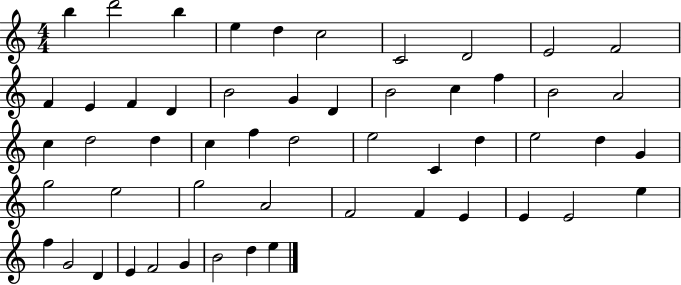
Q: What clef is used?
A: treble